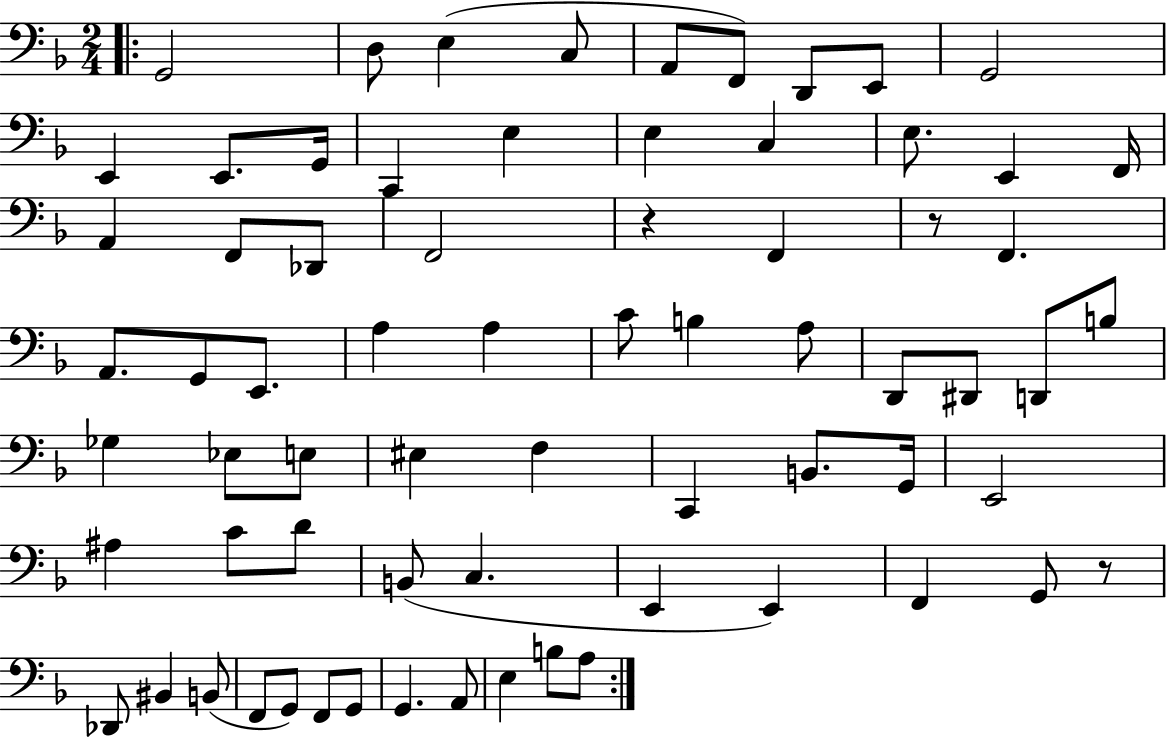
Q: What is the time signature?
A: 2/4